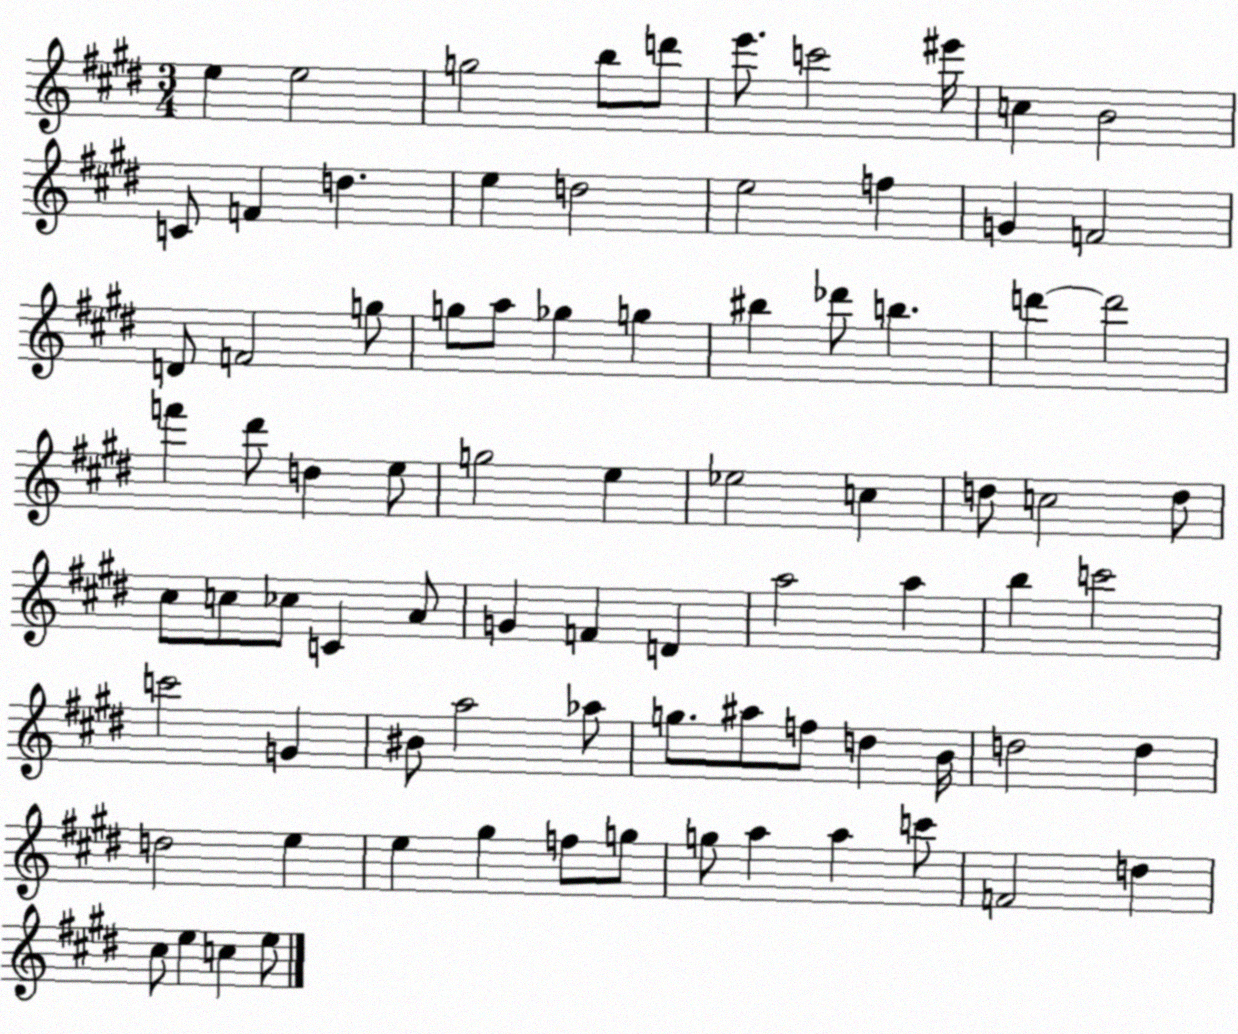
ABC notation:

X:1
T:
M:3/4
L:1/8
K:E
e2 e4 | =g4 b =d' | e'3/2 =c'4 ^e'/2 | =c2 B4 |
=C =F2 =d3 | e2 =d4 | e4 =f2 | =G2 =F4 |
=D =F4 =g | =g a _g2 =g2 | ^b2 _d' =b3 | =d'2- =d'4 |
=f'2 d' =d2 e | =g4 e2 | _e4 =c2 | =d =c4 =d |
c =c _c =C2 A | =G2 =F2 =D2 | a4 a2 | b2 =c'4 |
=c'4 =G2 | ^B a4 _a | =g3/2 ^a =f =d2 B/2 | =d4 =d2 |
=d4 e2 | e2 g2 =f =g | =g a2 a2 =c' | =F4 =d2 |
c e2 =c2 e |]